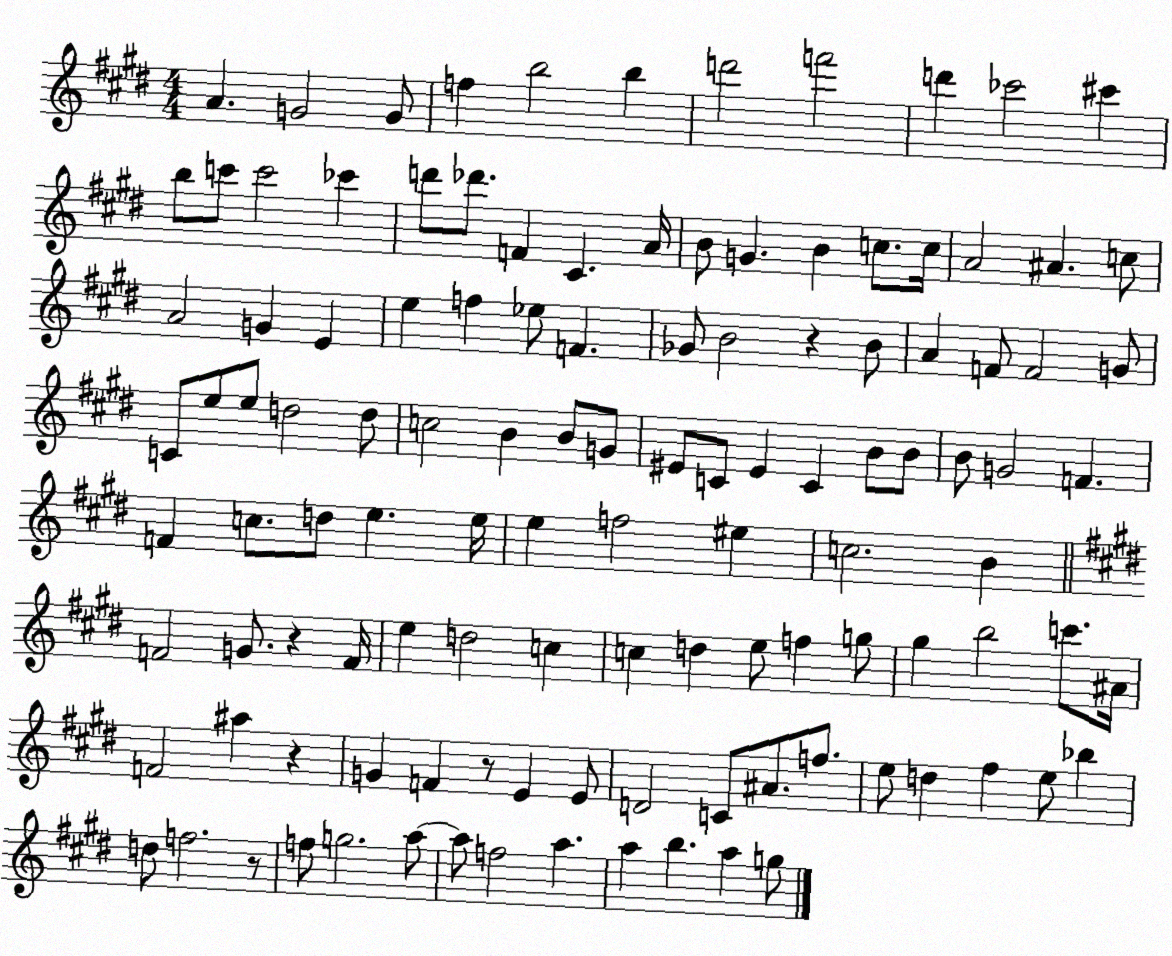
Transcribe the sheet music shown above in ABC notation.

X:1
T:
M:4/4
L:1/8
K:E
A3 =G4 =G | =f2 b4 b2 | =d'4 =f'4 | =d'2 _c'4 ^c'2 |
b =c' =c'4 _c'2 | =d' _d'3/2 =F2 C3 A/2 | B =G3 B2 =c3/2 =c/2 | A4 ^A3 =c |
A4 =G2 E2 | e2 =f2 _e =F3 | _G B4 z2 B | A2 =F =F4 =G |
=C e e =d4 =d | =c4 B2 B =G | ^E =C ^E2 =C2 B B | B =G4 =F3 |
=F2 =c3/2 =d e3 e/2 | e2 =f4 ^e2 | =c6 B2 ||
K:E
=F4 =G3/2 z2 =F/2 | e2 =d4 =c2 | =c2 =d2 e =f2 =g | g2 b4 =c'3/2 ^A/2 |
=F4 ^a2 z2 | =G2 =F2 z E2 E | =D4 =C ^A3/2 =f3/2 | e =d2 f2 e _b2 |
=d =f6 z | =f =g6 a- | a =f4 a3 | a2 b3 a2 =g |]